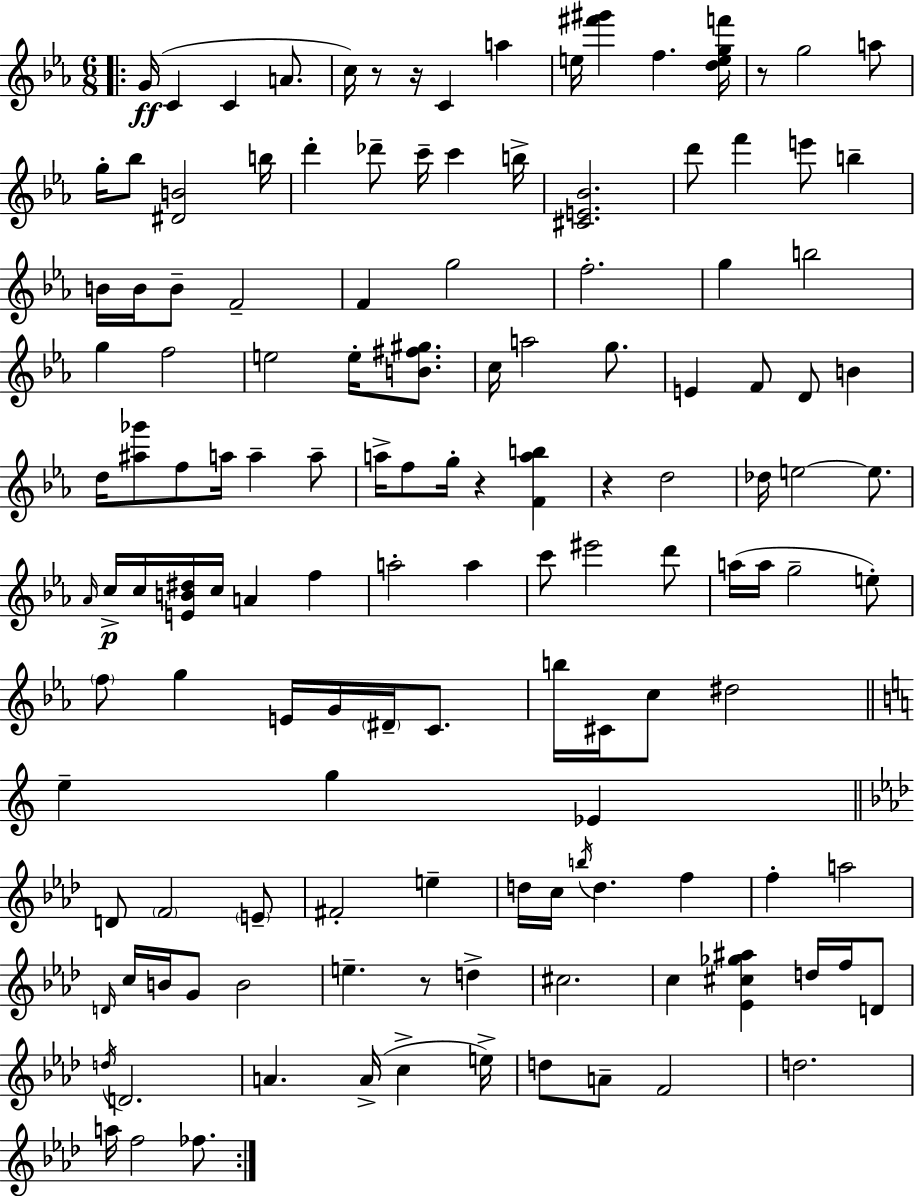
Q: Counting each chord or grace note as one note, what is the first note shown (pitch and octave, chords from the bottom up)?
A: G4